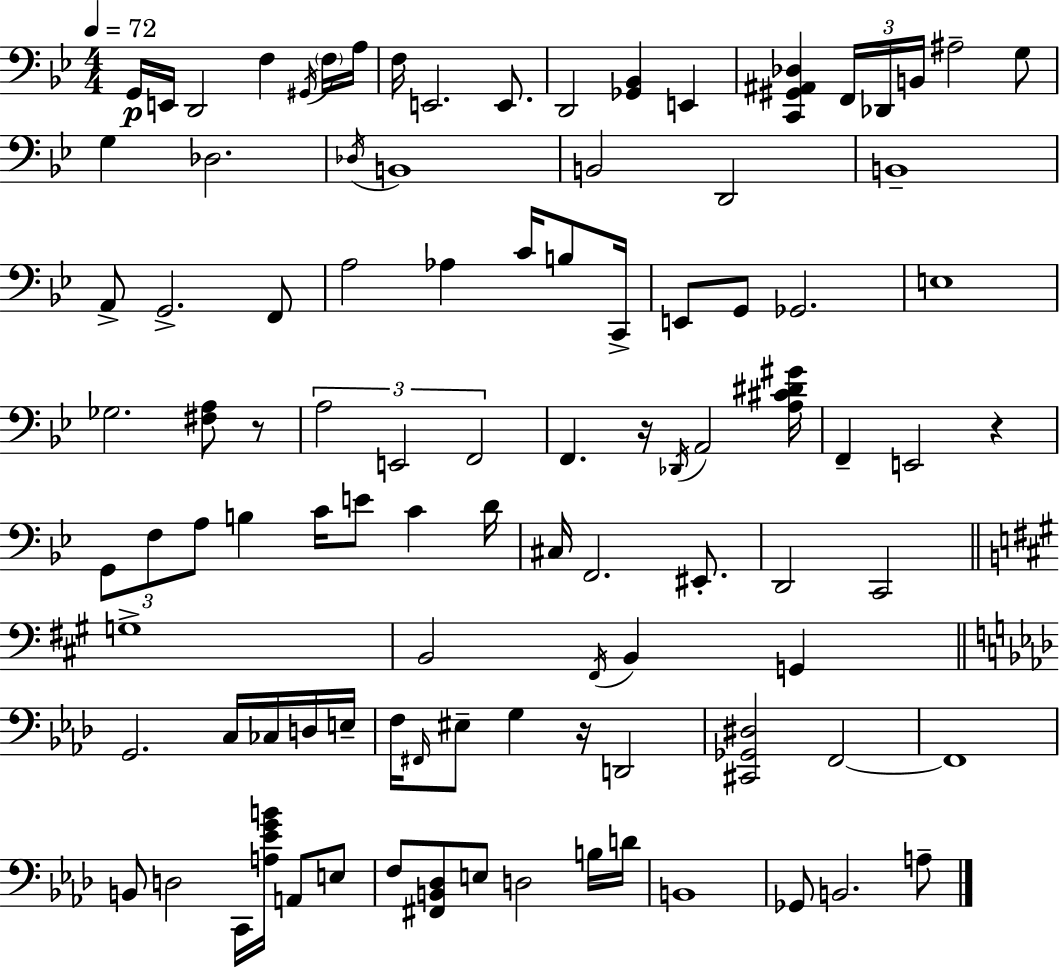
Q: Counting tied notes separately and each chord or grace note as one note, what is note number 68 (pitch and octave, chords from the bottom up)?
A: G2